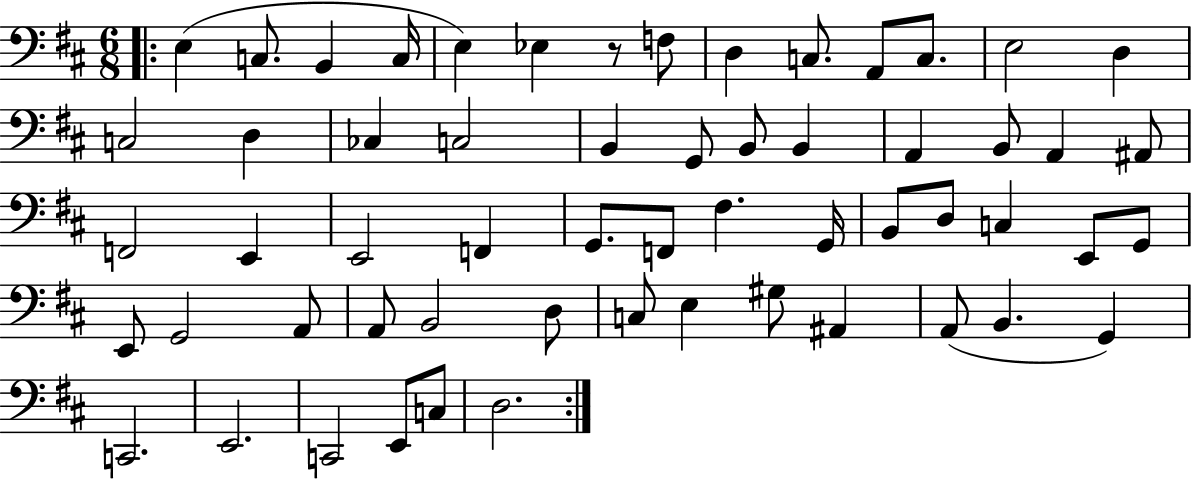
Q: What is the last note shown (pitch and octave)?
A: D3